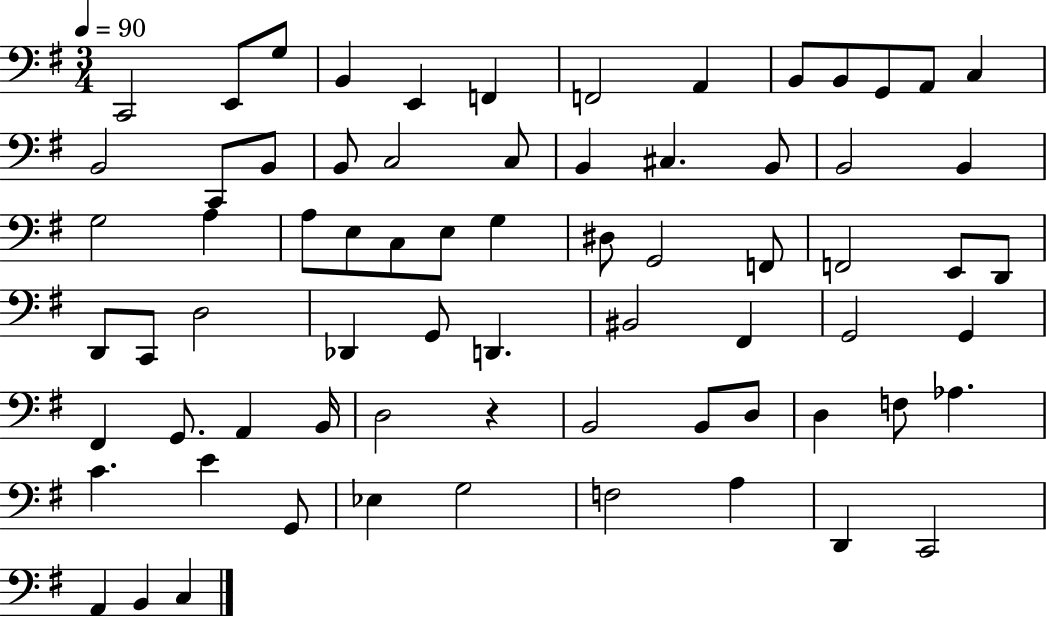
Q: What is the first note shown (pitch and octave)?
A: C2